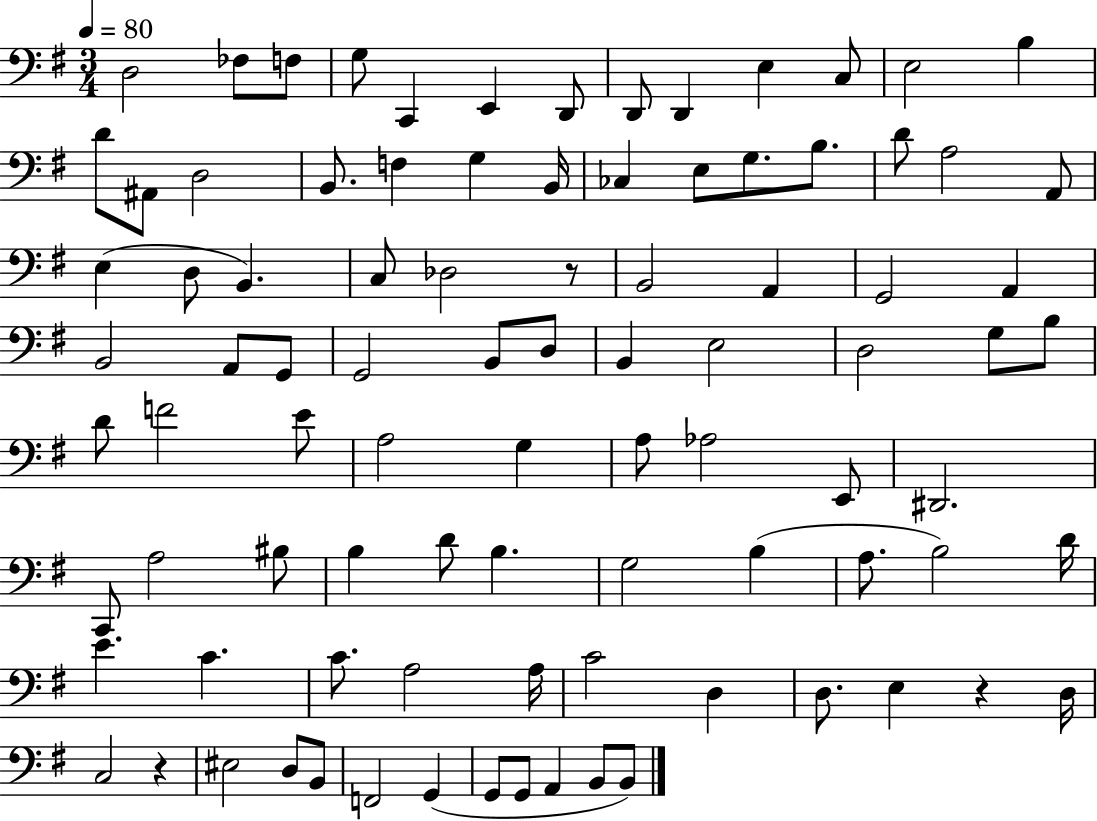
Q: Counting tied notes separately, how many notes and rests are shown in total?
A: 91